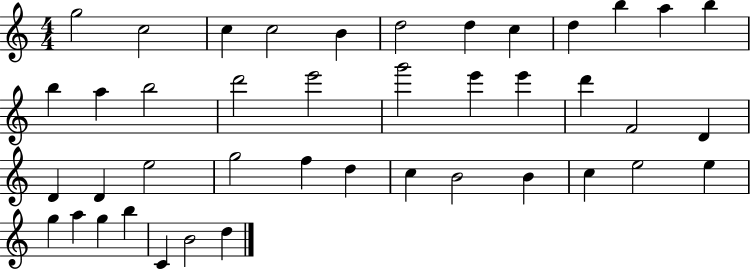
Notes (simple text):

G5/h C5/h C5/q C5/h B4/q D5/h D5/q C5/q D5/q B5/q A5/q B5/q B5/q A5/q B5/h D6/h E6/h G6/h E6/q E6/q D6/q F4/h D4/q D4/q D4/q E5/h G5/h F5/q D5/q C5/q B4/h B4/q C5/q E5/h E5/q G5/q A5/q G5/q B5/q C4/q B4/h D5/q